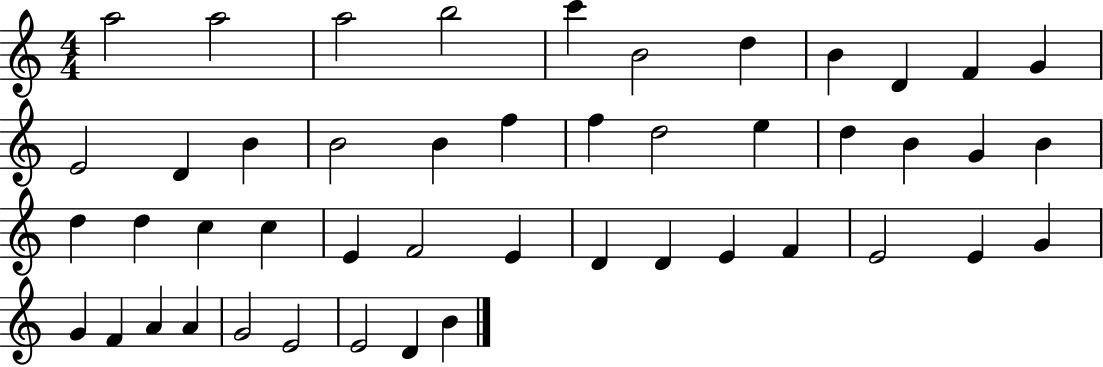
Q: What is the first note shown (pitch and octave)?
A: A5